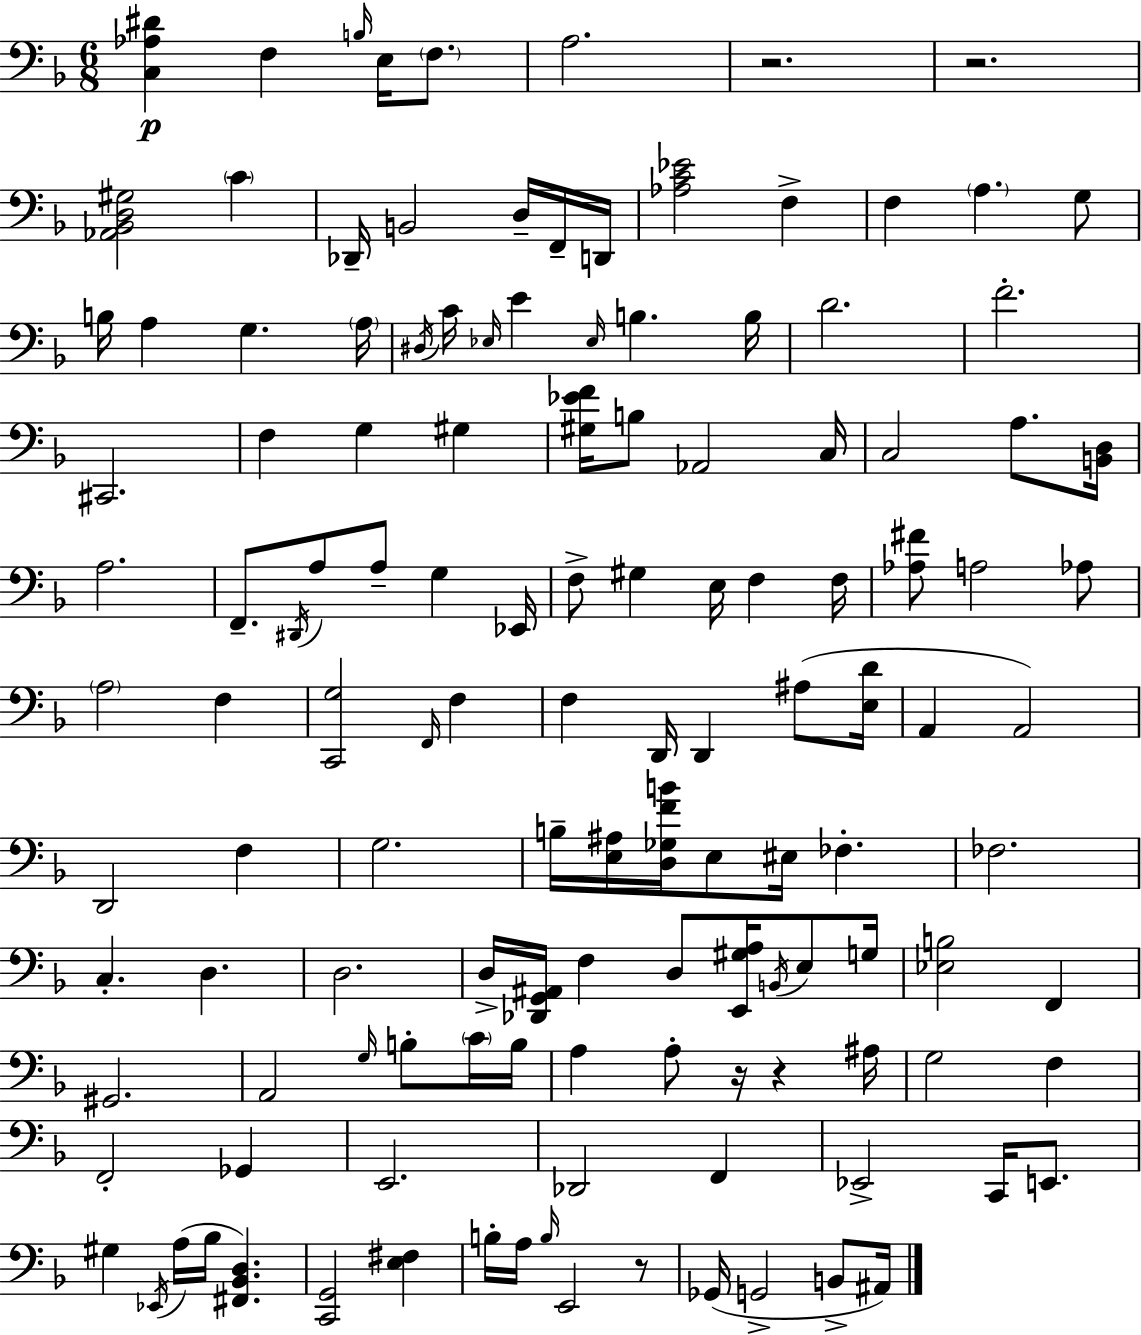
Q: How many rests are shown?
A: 5